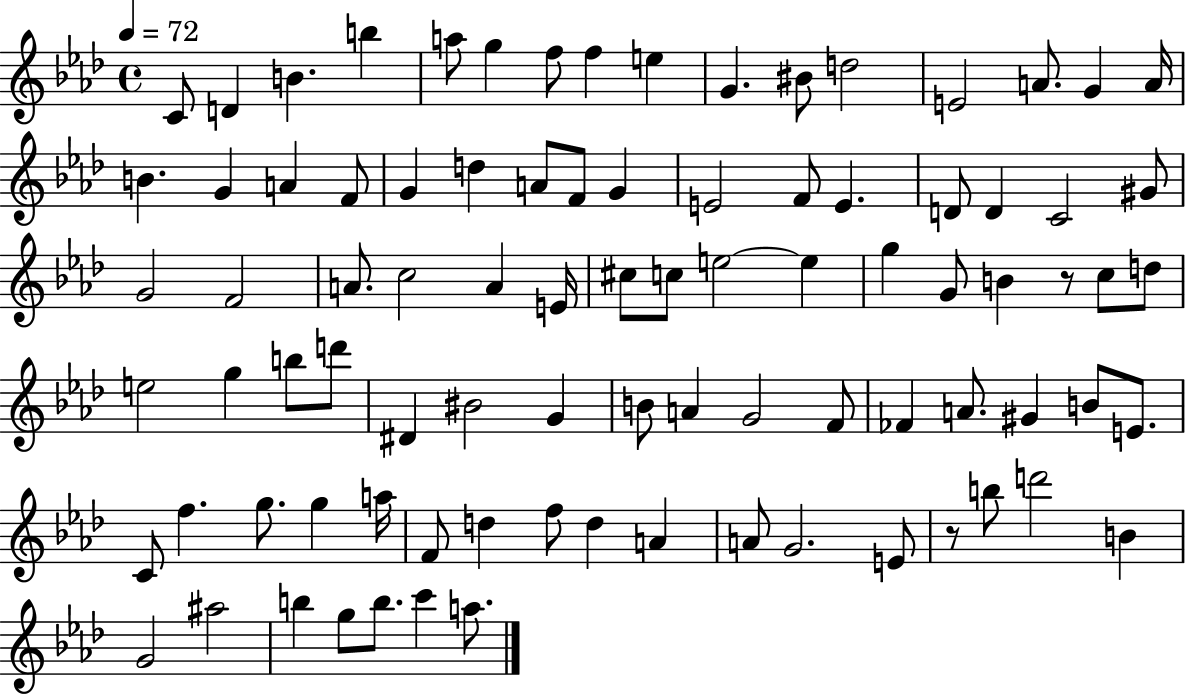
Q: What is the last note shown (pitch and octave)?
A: A5